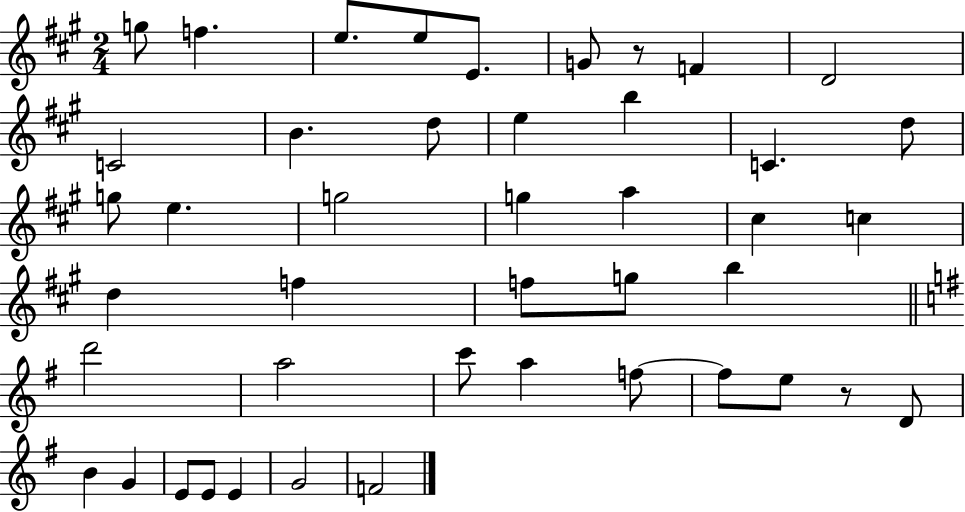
{
  \clef treble
  \numericTimeSignature
  \time 2/4
  \key a \major
  g''8 f''4. | e''8. e''8 e'8. | g'8 r8 f'4 | d'2 | \break c'2 | b'4. d''8 | e''4 b''4 | c'4. d''8 | \break g''8 e''4. | g''2 | g''4 a''4 | cis''4 c''4 | \break d''4 f''4 | f''8 g''8 b''4 | \bar "||" \break \key e \minor d'''2 | a''2 | c'''8 a''4 f''8~ | f''8 e''8 r8 d'8 | \break b'4 g'4 | e'8 e'8 e'4 | g'2 | f'2 | \break \bar "|."
}